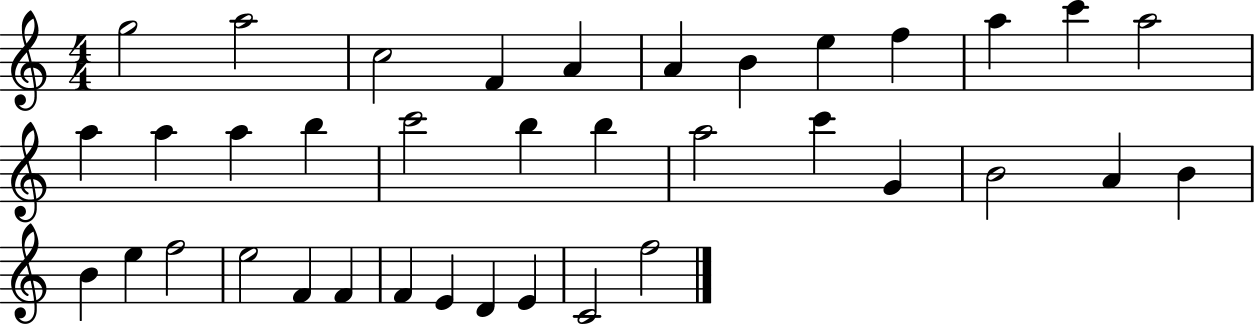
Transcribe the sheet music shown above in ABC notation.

X:1
T:
M:4/4
L:1/8
K:C
g4 a4 | c4 F2 A2 | A2 B2 e2 f2 | a2 c'2 a4 |
a2 a2 a2 b2 | c'4 b2 b2 | a4 c'2 G2 | B4 A2 B2 |
B2 e2 f4 | e4 F2 F2 | F2 E2 D2 E2 | C4 f4 |]